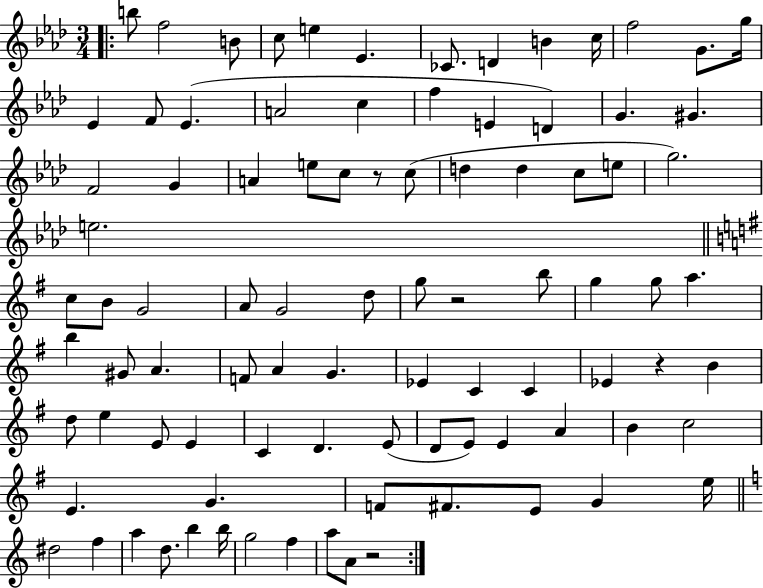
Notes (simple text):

B5/e F5/h B4/e C5/e E5/q Eb4/q. Cb4/e. D4/q B4/q C5/s F5/h G4/e. G5/s Eb4/q F4/e Eb4/q. A4/h C5/q F5/q E4/q D4/q G4/q. G#4/q. F4/h G4/q A4/q E5/e C5/e R/e C5/e D5/q D5/q C5/e E5/e G5/h. E5/h. C5/e B4/e G4/h A4/e G4/h D5/e G5/e R/h B5/e G5/q G5/e A5/q. B5/q G#4/e A4/q. F4/e A4/q G4/q. Eb4/q C4/q C4/q Eb4/q R/q B4/q D5/e E5/q E4/e E4/q C4/q D4/q. E4/e D4/e E4/e E4/q A4/q B4/q C5/h E4/q. G4/q. F4/e F#4/e. E4/e G4/q E5/s D#5/h F5/q A5/q D5/e. B5/q B5/s G5/h F5/q A5/e A4/e R/h